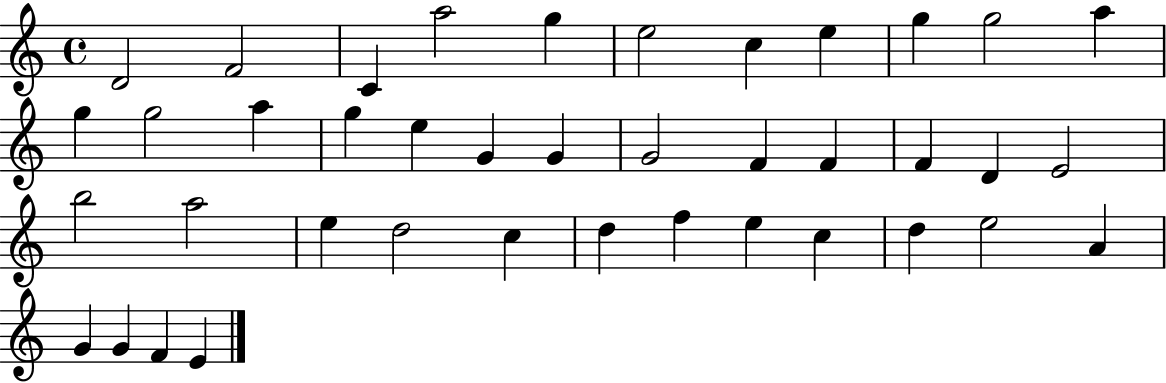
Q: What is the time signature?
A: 4/4